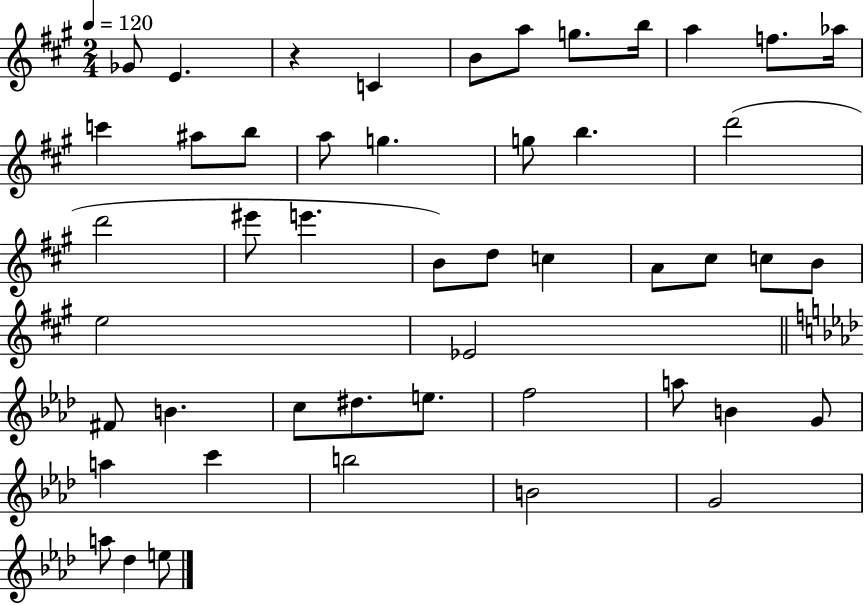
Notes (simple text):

Gb4/e E4/q. R/q C4/q B4/e A5/e G5/e. B5/s A5/q F5/e. Ab5/s C6/q A#5/e B5/e A5/e G5/q. G5/e B5/q. D6/h D6/h E#6/e E6/q. B4/e D5/e C5/q A4/e C#5/e C5/e B4/e E5/h Eb4/h F#4/e B4/q. C5/e D#5/e. E5/e. F5/h A5/e B4/q G4/e A5/q C6/q B5/h B4/h G4/h A5/e Db5/q E5/e